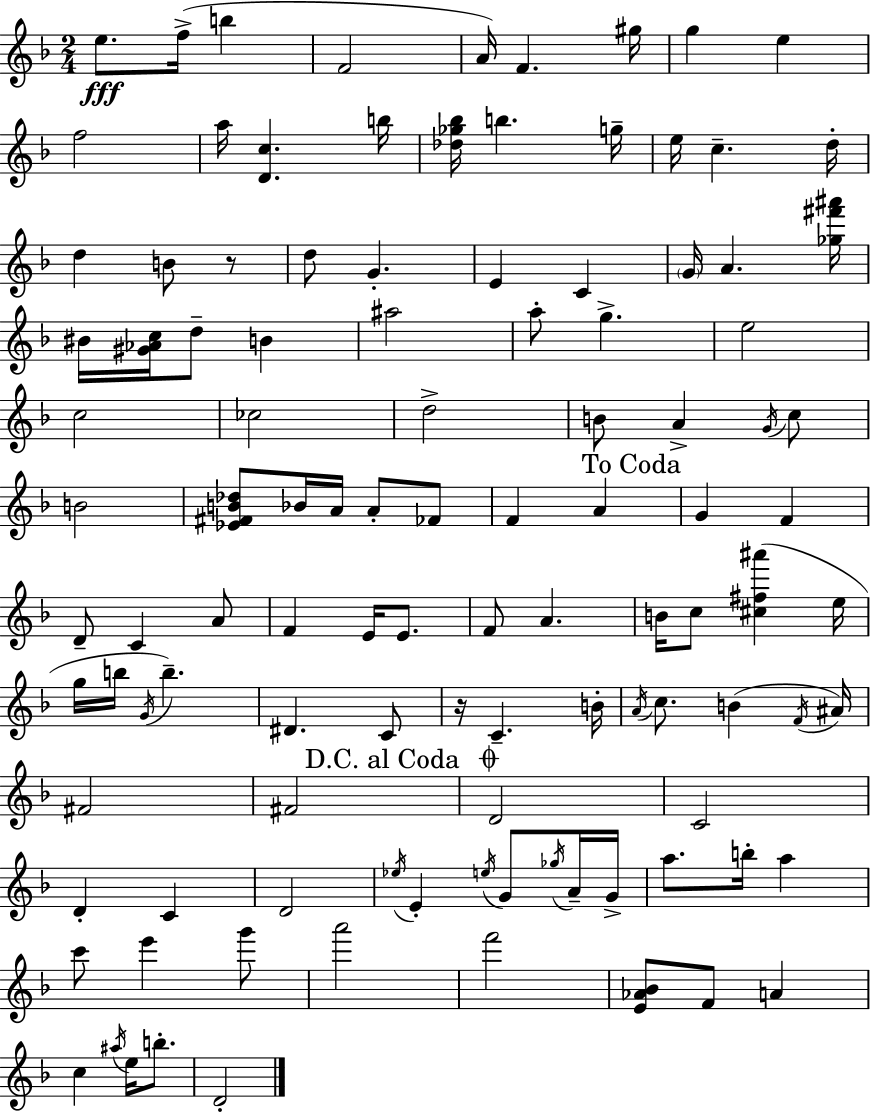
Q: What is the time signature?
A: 2/4